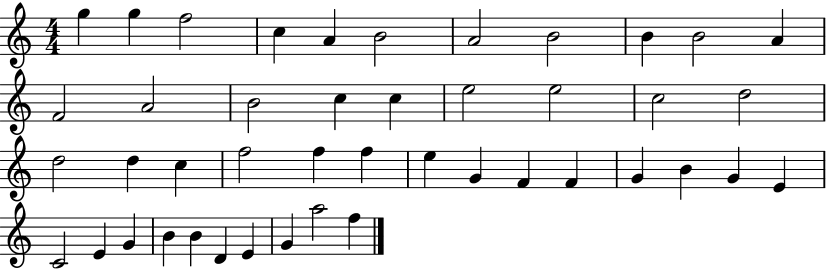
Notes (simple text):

G5/q G5/q F5/h C5/q A4/q B4/h A4/h B4/h B4/q B4/h A4/q F4/h A4/h B4/h C5/q C5/q E5/h E5/h C5/h D5/h D5/h D5/q C5/q F5/h F5/q F5/q E5/q G4/q F4/q F4/q G4/q B4/q G4/q E4/q C4/h E4/q G4/q B4/q B4/q D4/q E4/q G4/q A5/h F5/q